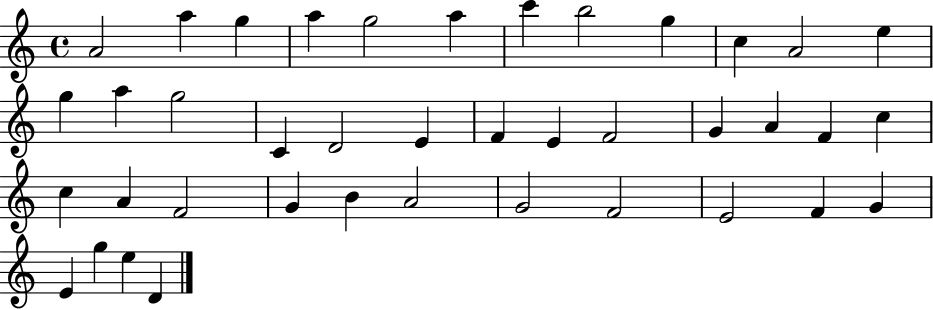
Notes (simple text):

A4/h A5/q G5/q A5/q G5/h A5/q C6/q B5/h G5/q C5/q A4/h E5/q G5/q A5/q G5/h C4/q D4/h E4/q F4/q E4/q F4/h G4/q A4/q F4/q C5/q C5/q A4/q F4/h G4/q B4/q A4/h G4/h F4/h E4/h F4/q G4/q E4/q G5/q E5/q D4/q